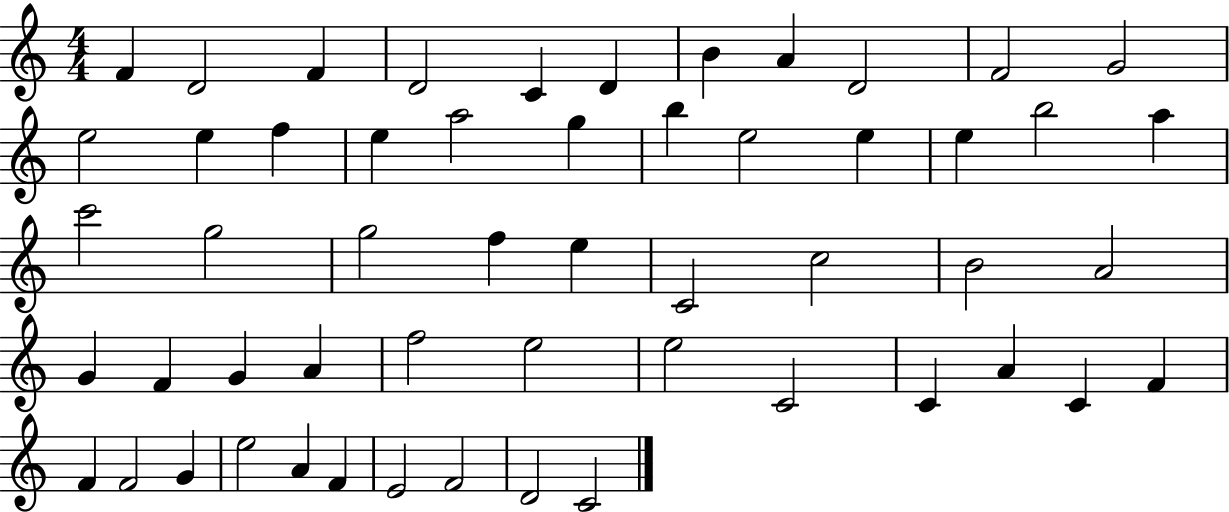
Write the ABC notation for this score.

X:1
T:
M:4/4
L:1/8
K:C
F2 D4 F2 | D4 C2 D2 | B2 A2 D4 | F4 G4 |
e4 e2 f2 | e2 a4 g2 | b2 e4 e2 | e2 b4 a2 |
c'4 g4 | g4 f2 e2 | C4 c4 | B4 A4 |
G2 F2 G2 A2 | f4 e4 | e4 C4 | C2 A2 C2 F2 |
F2 F4 G2 | e4 A2 F2 | E4 F4 | D4 C4 |]